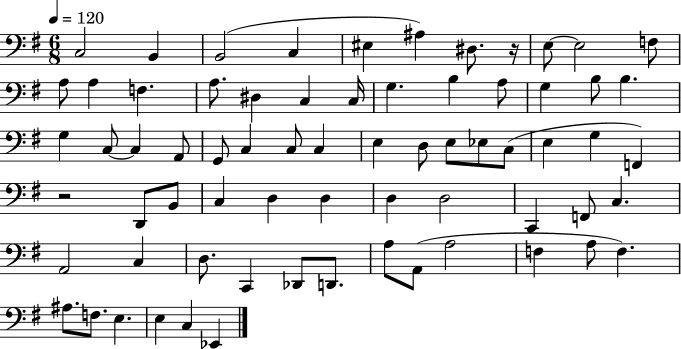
C3/h B2/q B2/h C3/q E#3/q A#3/q D#3/e. R/s E3/e E3/h F3/e A3/e A3/q F3/q. A3/e. D#3/q C3/q C3/s G3/q. B3/q A3/e G3/q B3/e B3/q. G3/q C3/e C3/q A2/e G2/e C3/q C3/e C3/q E3/q D3/e E3/e Eb3/e C3/e E3/q G3/q F2/q R/h D2/e B2/e C3/q D3/q D3/q D3/q D3/h C2/q F2/e C3/q. A2/h C3/q D3/e. C2/q Db2/e D2/e. A3/e A2/e A3/h F3/q A3/e F3/q. A#3/e. F3/e. E3/q. E3/q C3/q Eb2/q